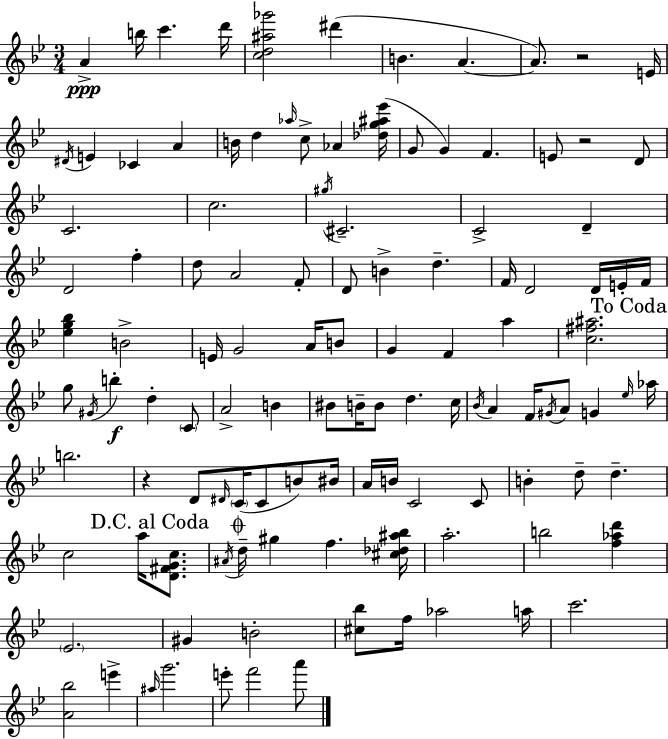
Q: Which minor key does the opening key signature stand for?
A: G minor